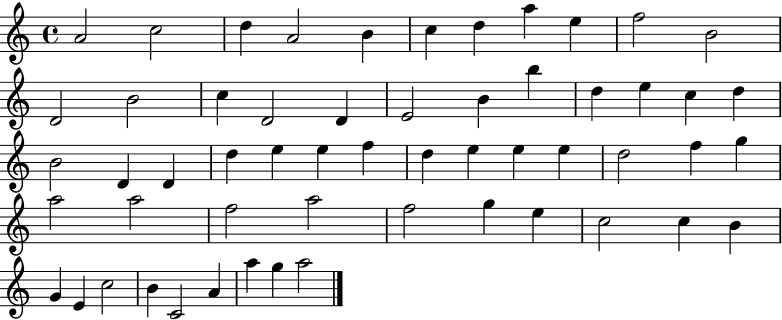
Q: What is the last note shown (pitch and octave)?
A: A5